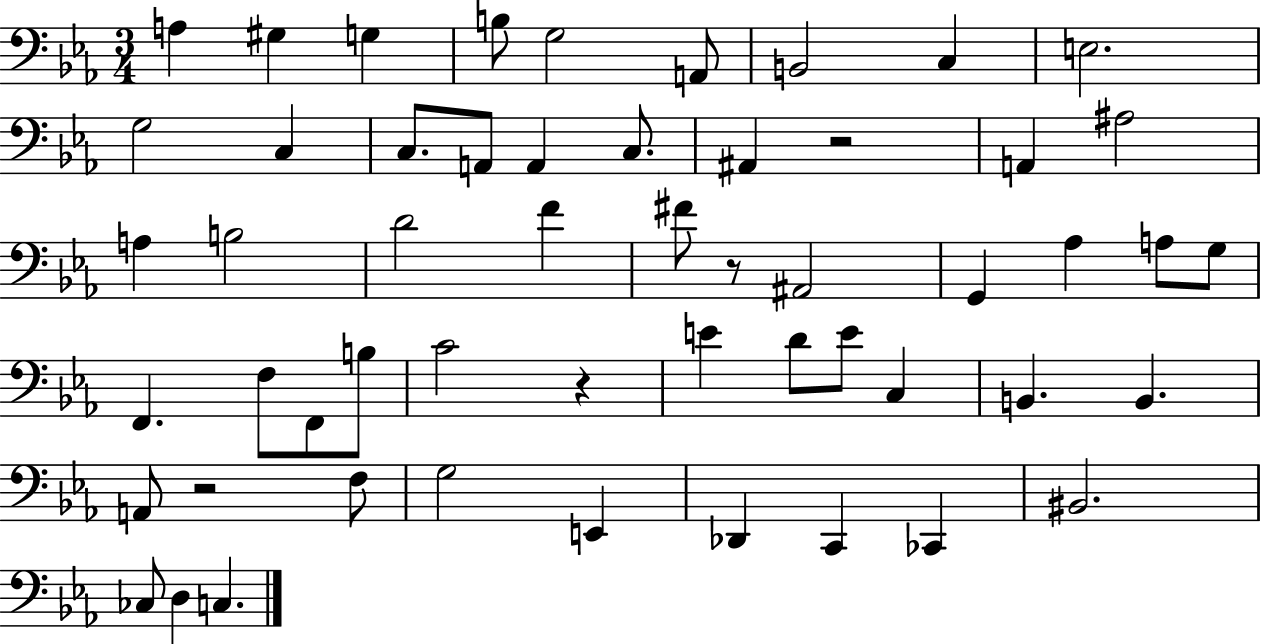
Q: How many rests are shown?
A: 4